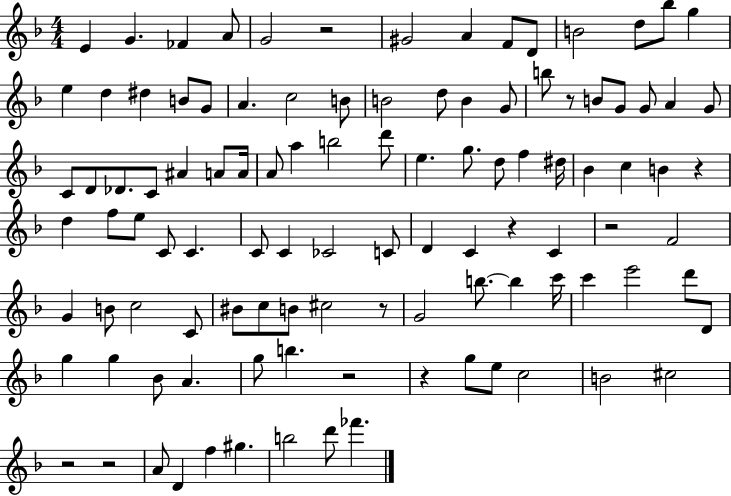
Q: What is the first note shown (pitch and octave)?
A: E4